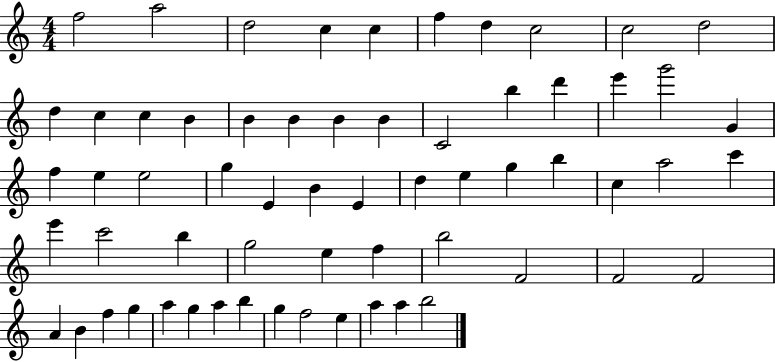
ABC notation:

X:1
T:
M:4/4
L:1/8
K:C
f4 a4 | d4 c2 c2 | f2 d2 c4 | c4 d4 |
d2 c2 c2 B2 | B2 B2 B2 B2 | C4 b2 d'2 | e'2 g'4 G2 |
f2 e2 e4 | g2 E2 B2 E2 | d2 e2 g2 b2 | c2 a4 c'2 |
e'2 c'4 b2 | g4 e2 f2 | b4 F4 | F4 F4 |
A2 B2 f2 g2 | a2 g2 a2 b2 | g2 f4 e2 | a2 a2 b4 |]